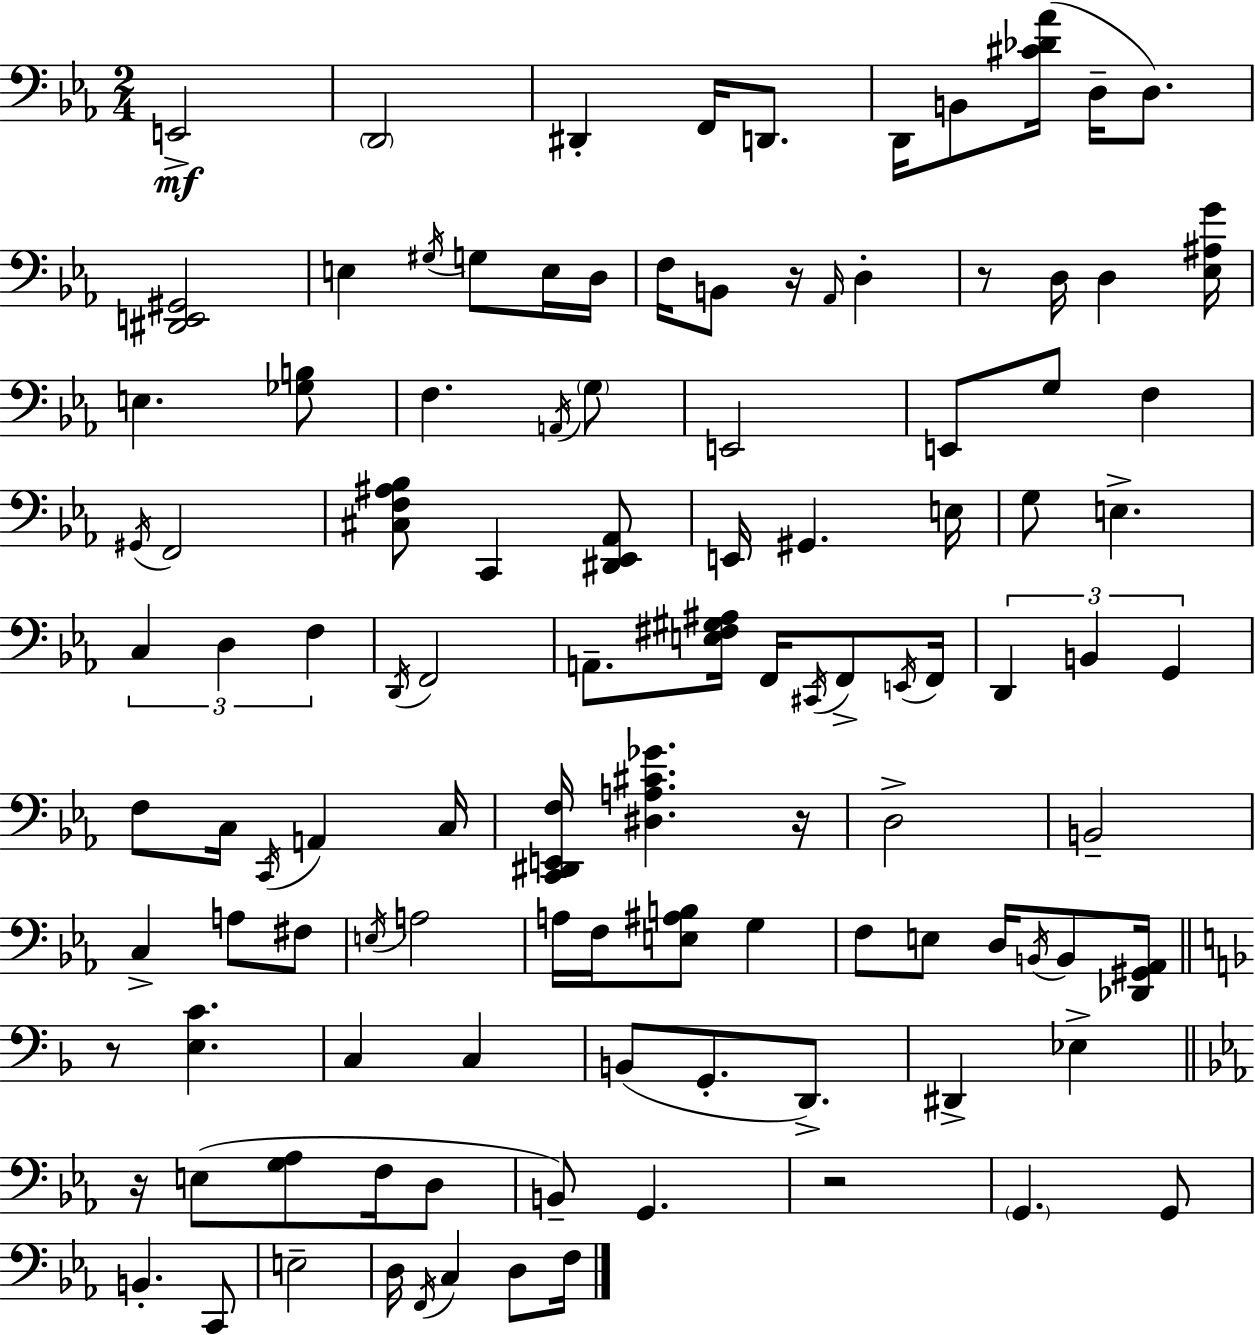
E2/h D2/h D#2/q F2/s D2/e. D2/s B2/e [C#4,Db4,Ab4]/s D3/s D3/e. [D#2,E2,G#2]/h E3/q {G#3/s} G3/e E3/s D3/s F3/s B2/e R/s {Ab2/s} D3/q R/e D3/s D3/q [Eb3,A#3,G4]/s E3/q. [Gb3,B3]/e F3/q. {A2/s} G3/e E2/h E2/e G3/e F3/q {G#2/s} F2/h [C#3,F3,A#3,Bb3]/e C2/q [D#2,Eb2,Ab2]/e E2/s G#2/q. E3/s G3/e E3/q. 3(C3/q D3/q F3/q) {D2/s} F2/h A2/e. [E3,F#3,G#3,A#3]/s F2/s {C#2/s} F2/e {E2/s} F2/s 3(D2/q B2/q G2/q) F3/e C3/s {C2/s} A2/q C3/s [C2,D#2,E2,F3]/s [D#3,A3,C#4,Gb4]/q. R/s D3/h B2/h C3/q A3/e F#3/e {E3/s} A3/h A3/s F3/s [E3,A#3,B3]/e G3/q F3/e E3/e D3/s {B2/s} B2/e [Db2,G#2,Ab2]/s R/e [E3,C4]/q. C3/q C3/q B2/e G2/e. D2/e. D#2/q Eb3/q R/s E3/e [G3,Ab3]/e F3/s D3/e B2/e G2/q. R/h G2/q. G2/e B2/q. C2/e E3/h D3/s {F2/s} C3/q D3/e F3/s